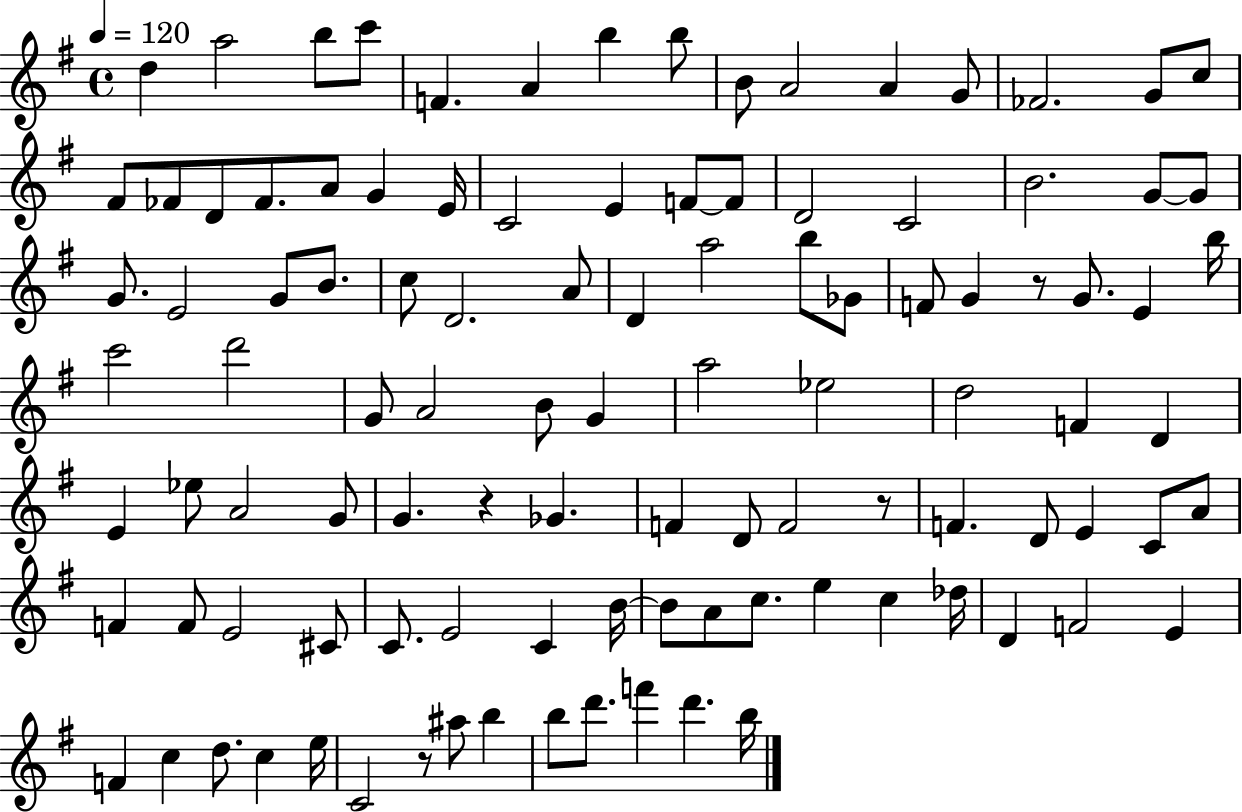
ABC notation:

X:1
T:
M:C
L:1/8
Q:1/4=120
K:G
d2 a4 b c' | =F3 A2 b2 b | B A4 A2 G | _F6 G c |
F _F D _F3/2 A G2 E/2 | C4 E2 =F- =F | D4 C4 | B6 G- G |
G3/2 E4 G B3/2 | c D6 A | D2 a4 b _G | =F G2 z G3/2 E2 b/2 |
c'4 d'4 | G A4 B G2 | a4 _e4 | d4 =F2 D2 |
E2 _e A4 G | G3 z2 _G3 | =F2 D =F4 z | =F3 D E2 C A |
=F2 =F E4 ^C | C3/2 E4 C2 B/2- | B A c3/2 e2 c2 _d/2 | D2 =F4 E2 |
=F2 c2 d3/2 c2 e/2 | C4 z ^a b2 | b d'3/2 =f'2 d'3 b/2 |]